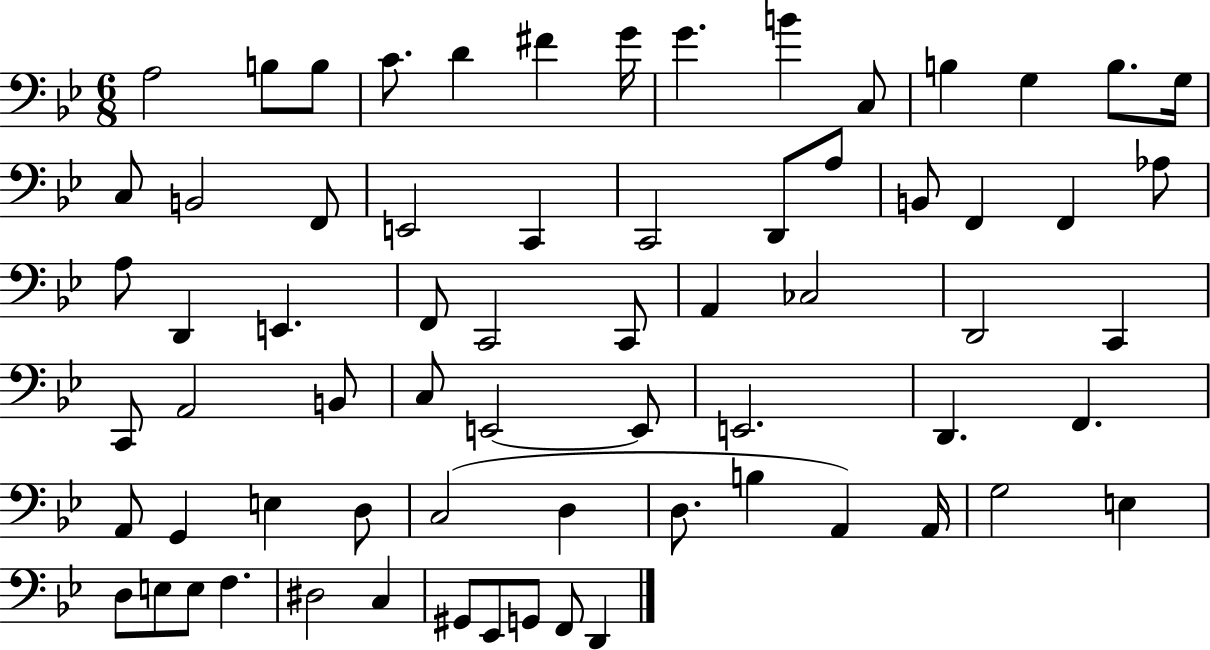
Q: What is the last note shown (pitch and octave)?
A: D2